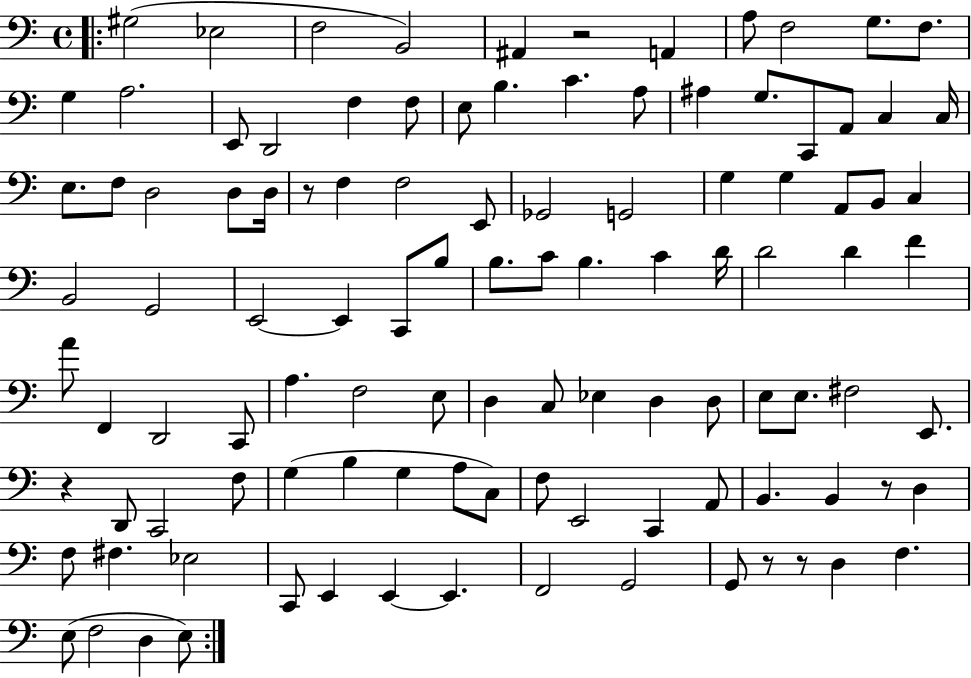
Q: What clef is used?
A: bass